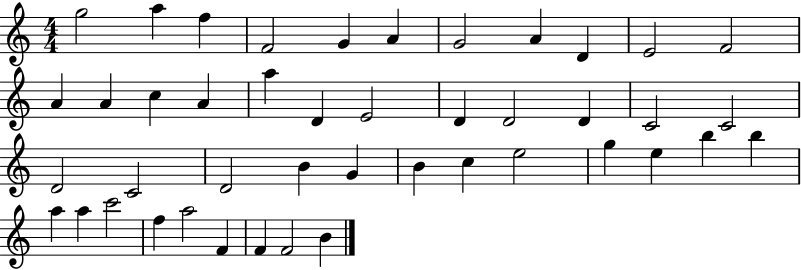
{
  \clef treble
  \numericTimeSignature
  \time 4/4
  \key c \major
  g''2 a''4 f''4 | f'2 g'4 a'4 | g'2 a'4 d'4 | e'2 f'2 | \break a'4 a'4 c''4 a'4 | a''4 d'4 e'2 | d'4 d'2 d'4 | c'2 c'2 | \break d'2 c'2 | d'2 b'4 g'4 | b'4 c''4 e''2 | g''4 e''4 b''4 b''4 | \break a''4 a''4 c'''2 | f''4 a''2 f'4 | f'4 f'2 b'4 | \bar "|."
}